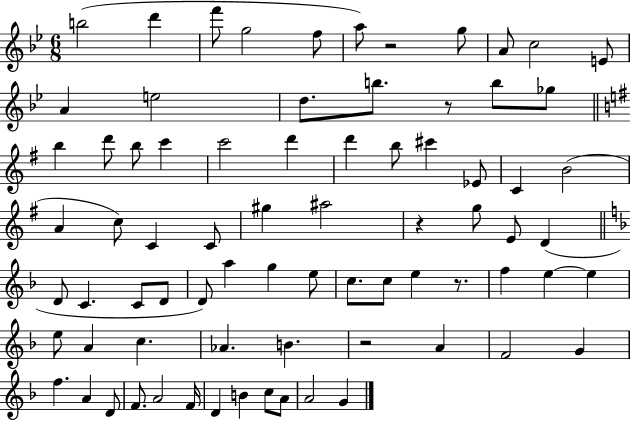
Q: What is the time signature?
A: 6/8